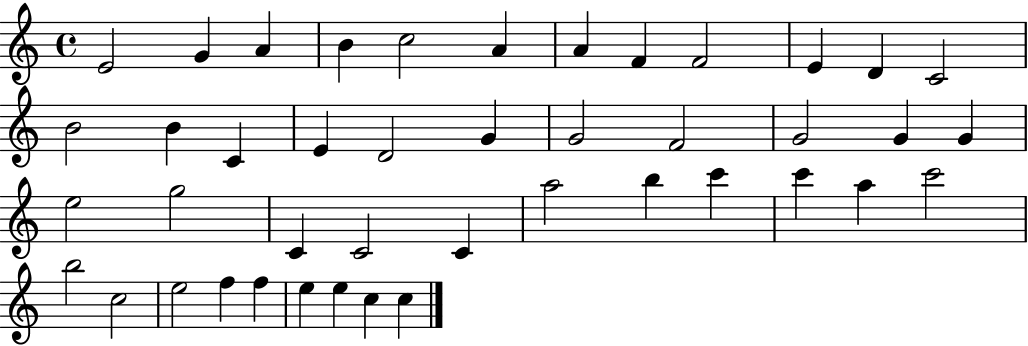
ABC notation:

X:1
T:
M:C
L:1/8
K:C
E4 G2 A2 | B2 c4 A2 | A2 F2 F4 | E2 D2 C4 |
B4 B2 C2 | E2 D4 G2 | G4 F4 | G4 G2 G2 |
e4 g4 | C2 C4 C2 | a4 b2 c'2 | c'2 a2 c'4 |
b4 c4 | e4 f2 f2 | e2 e2 c2 c2 |]